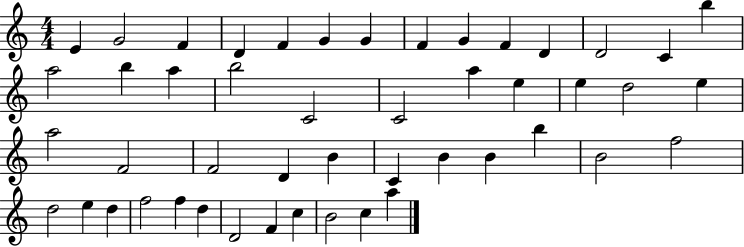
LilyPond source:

{
  \clef treble
  \numericTimeSignature
  \time 4/4
  \key c \major
  e'4 g'2 f'4 | d'4 f'4 g'4 g'4 | f'4 g'4 f'4 d'4 | d'2 c'4 b''4 | \break a''2 b''4 a''4 | b''2 c'2 | c'2 a''4 e''4 | e''4 d''2 e''4 | \break a''2 f'2 | f'2 d'4 b'4 | c'4 b'4 b'4 b''4 | b'2 f''2 | \break d''2 e''4 d''4 | f''2 f''4 d''4 | d'2 f'4 c''4 | b'2 c''4 a''4 | \break \bar "|."
}